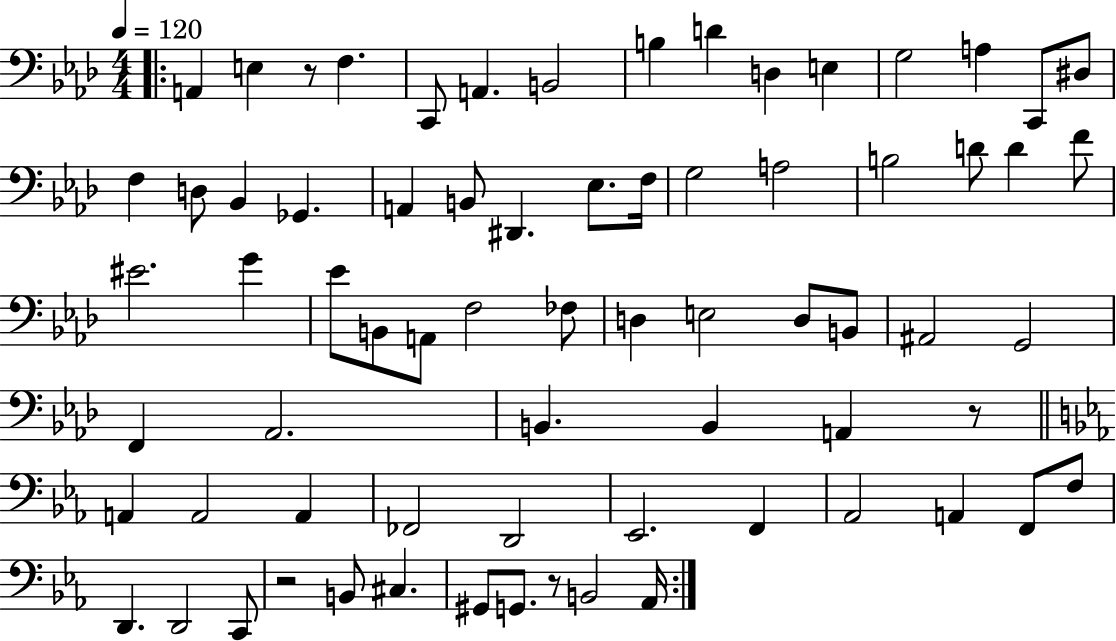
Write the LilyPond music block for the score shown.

{
  \clef bass
  \numericTimeSignature
  \time 4/4
  \key aes \major
  \tempo 4 = 120
  \repeat volta 2 { \bar ".|:" a,4 e4 r8 f4. | c,8 a,4. b,2 | b4 d'4 d4 e4 | g2 a4 c,8 dis8 | \break f4 d8 bes,4 ges,4. | a,4 b,8 dis,4. ees8. f16 | g2 a2 | b2 d'8 d'4 f'8 | \break eis'2. g'4 | ees'8 b,8 a,8 f2 fes8 | d4 e2 d8 b,8 | ais,2 g,2 | \break f,4 aes,2. | b,4. b,4 a,4 r8 | \bar "||" \break \key ees \major a,4 a,2 a,4 | fes,2 d,2 | ees,2. f,4 | aes,2 a,4 f,8 f8 | \break d,4. d,2 c,8 | r2 b,8 cis4. | gis,8 g,8. r8 b,2 aes,16 | }
}